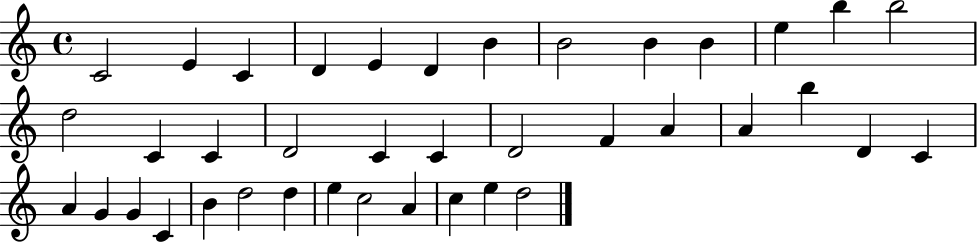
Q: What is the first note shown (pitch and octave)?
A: C4